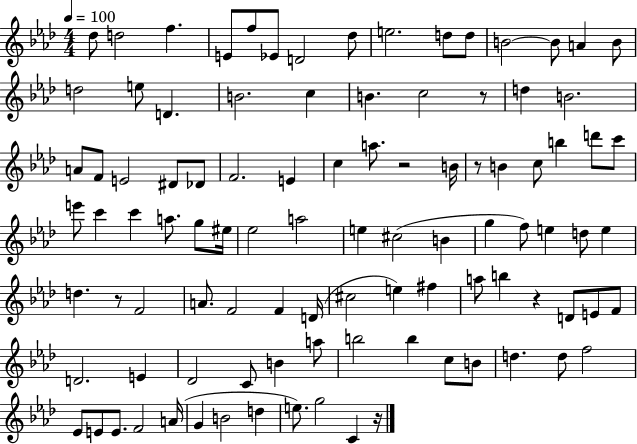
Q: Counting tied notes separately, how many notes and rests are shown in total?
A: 99